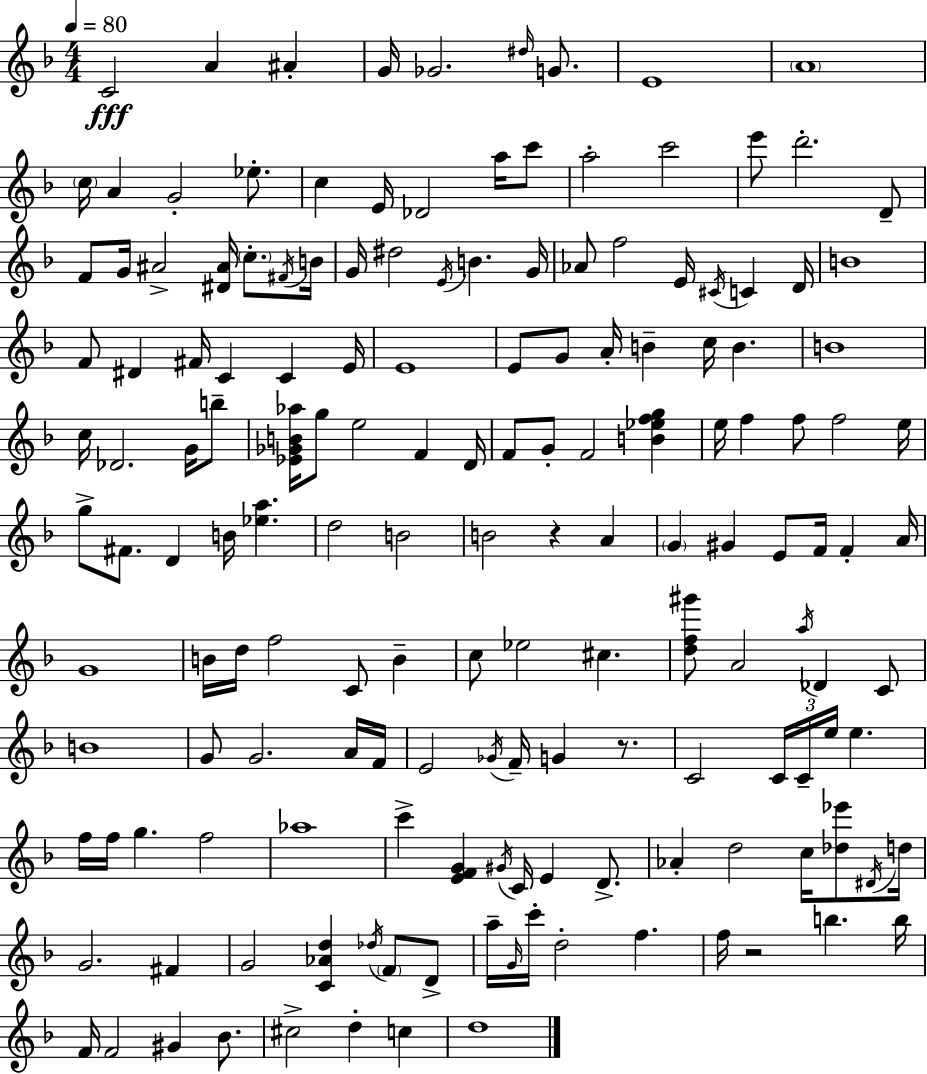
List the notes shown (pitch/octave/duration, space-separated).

C4/h A4/q A#4/q G4/s Gb4/h. {D#5/s} G4/e. E4/w A4/w C5/s A4/q G4/h Eb5/e. C5/q E4/s Db4/h A5/s C6/e A5/h C6/h E6/e D6/h. D4/e F4/e G4/s A#4/h [D#4,A#4]/s C5/e. {F#4/s} B4/s G4/s D#5/h {E4/s} B4/q. G4/s Ab4/e F5/h E4/s {C#4/s} C4/q D4/s B4/w F4/e D#4/q F#4/s C4/q C4/q E4/s E4/w E4/e G4/e A4/s B4/q C5/s B4/q. B4/w C5/s Db4/h. G4/s B5/e [Eb4,Gb4,B4,Ab5]/s G5/e E5/h F4/q D4/s F4/e G4/e F4/h [B4,Eb5,F5,G5]/q E5/s F5/q F5/e F5/h E5/s G5/e F#4/e. D4/q B4/s [Eb5,A5]/q. D5/h B4/h B4/h R/q A4/q G4/q G#4/q E4/e F4/s F4/q A4/s G4/w B4/s D5/s F5/h C4/e B4/q C5/e Eb5/h C#5/q. [D5,F5,G#6]/e A4/h {A5/s} Db4/q C4/e B4/w G4/e G4/h. A4/s F4/s E4/h {Gb4/s} F4/s G4/q R/e. C4/h 3(C4/s C4/s E5/s) E5/q. F5/s F5/s G5/q. F5/h Ab5/w C6/q [E4,F4,G4]/q {G#4/s} C4/s E4/q D4/e. Ab4/q D5/h C5/s [Db5,Eb6]/e {D#4/s} D5/s G4/h. F#4/q G4/h [C4,Ab4,D5]/q {Db5/s} F4/e D4/e A5/s {G4/s} C6/s D5/h F5/q. F5/s R/h B5/q. B5/s F4/s F4/h G#4/q Bb4/e. C#5/h D5/q C5/q D5/w